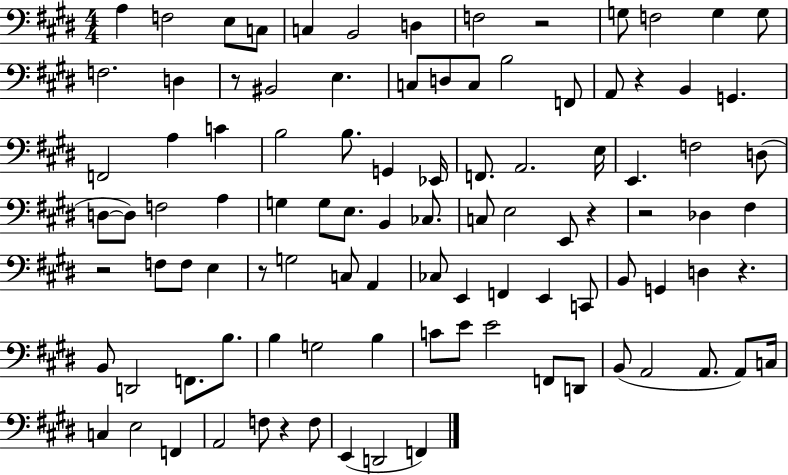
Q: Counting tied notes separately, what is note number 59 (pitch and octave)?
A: E2